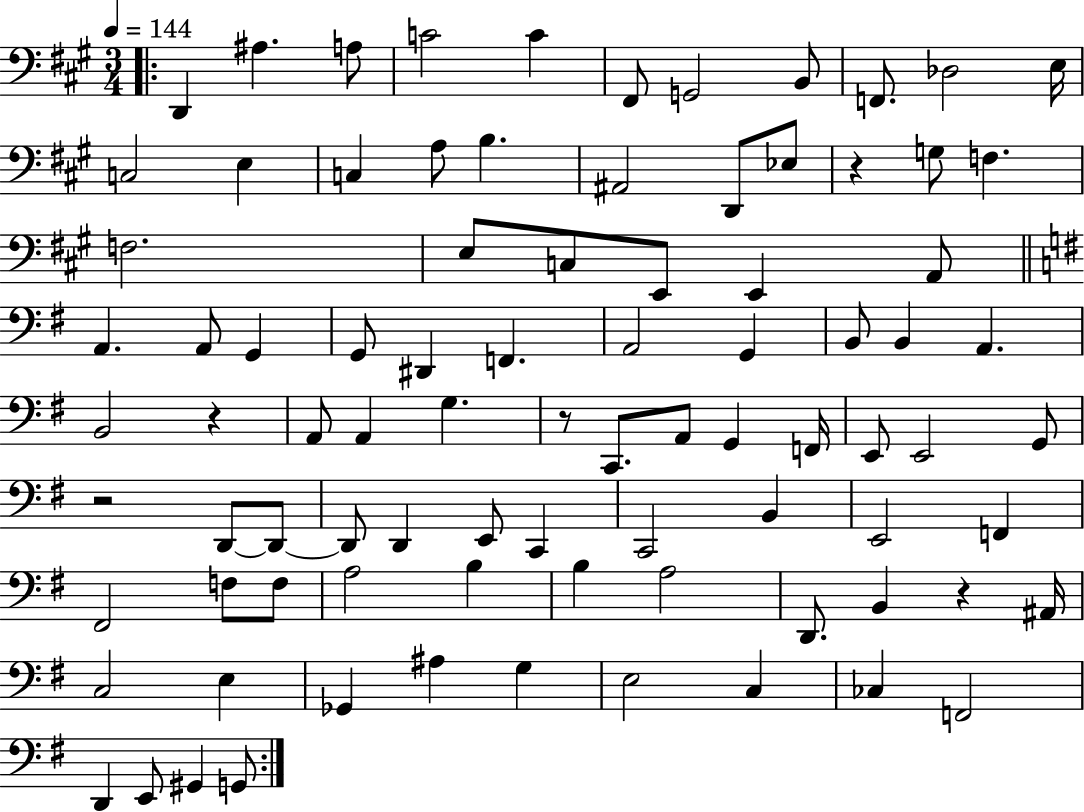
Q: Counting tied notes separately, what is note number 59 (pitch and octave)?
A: F2